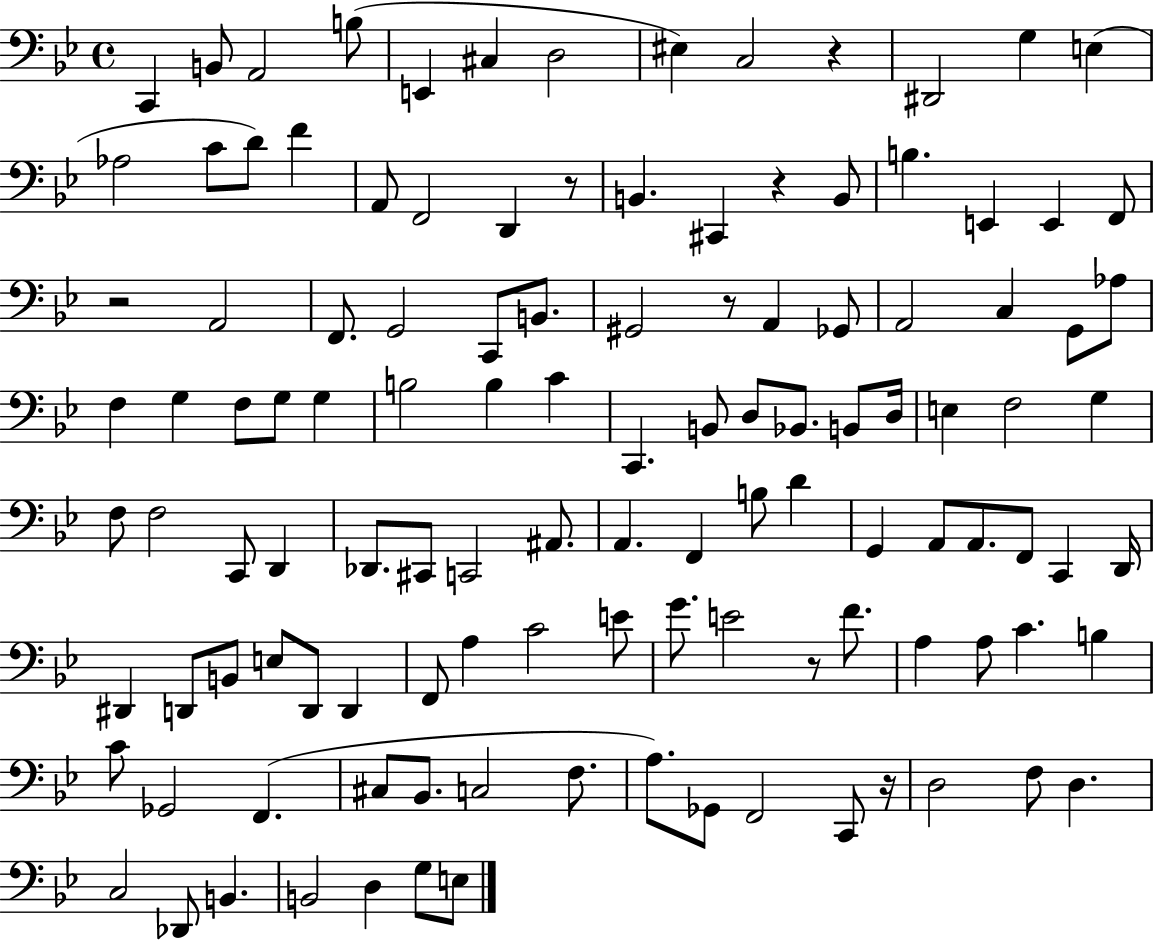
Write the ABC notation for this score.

X:1
T:
M:C
L:1/8
K:Bb clef=bass
C,,2 =B,, A,,4 (=B, | =E,,2 ^C,2 D,4 | ^E,2) C,4 z2 | ^D,,4 G,2 (=E,2 |
_A,4 C D) F2 | A,, F,,4 D,,2 z | =B,,3 ^C,,2 z2 =B,, | =B,3 =E,,2 =E,,2 F,, |
z4 A,,4 | F,,3/2 G,,4 C,, =B,,3/2 | ^G,,4 z A,,2 _G,, | A,,4 C,2 G,, _A, |
F,2 G,2 F, G, G,2 | =B,4 =B,2 C2 | C,,3 =B,, D, _B,,3/2 =B,, D,/2 | =E,2 F,4 G,2 |
F, F,4 C,, D,,2 | _D,,3/2 ^C,, =C,,4 ^A,,3/2 | A,,3 F,,2 =B, D2 | G,,2 A,, A,,3/2 F,, C,,2 D,,/2 |
^D,,2 =D,, =B,, =E, =D,, =D,,2 | F,, A,2 C4 =E | G3/2 =E4 z F3/2 | A,2 A, C3 =B,2 |
C _G,,4 (F,,3 | ^C, B,,3/2 =C,4 F,3/2 | A,3/2) _G,, F,,4 C,, z/2 | D,4 F, D,3 |
C,4 _D,, =B,,3 | =B,,4 D,2 G, =E, |]